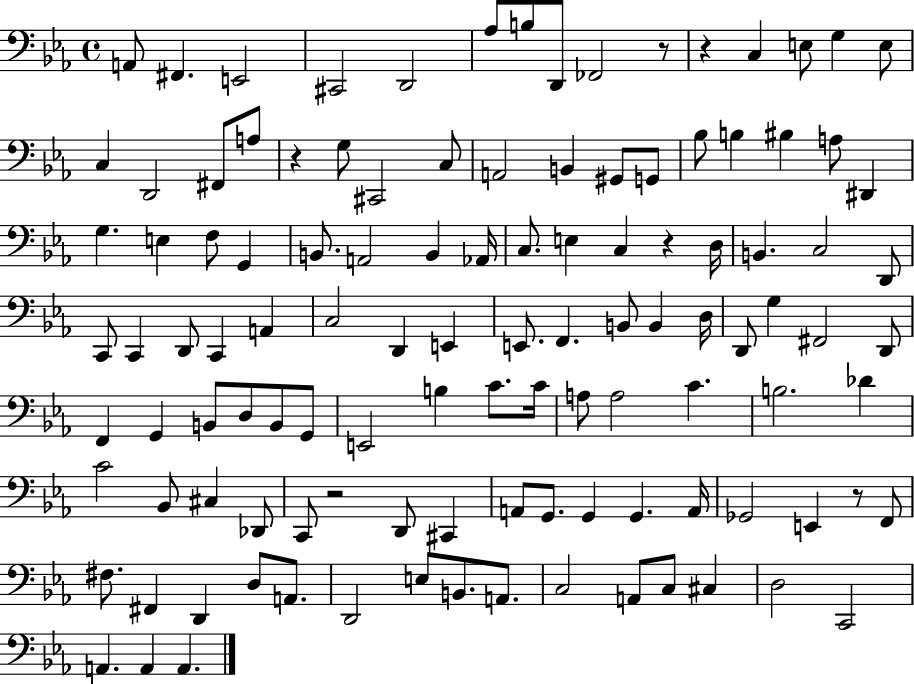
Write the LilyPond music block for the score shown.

{
  \clef bass
  \time 4/4
  \defaultTimeSignature
  \key ees \major
  a,8 fis,4. e,2 | cis,2 d,2 | aes8 b8 d,8 fes,2 r8 | r4 c4 e8 g4 e8 | \break c4 d,2 fis,8 a8 | r4 g8 cis,2 c8 | a,2 b,4 gis,8 g,8 | bes8 b4 bis4 a8 dis,4 | \break g4. e4 f8 g,4 | b,8. a,2 b,4 aes,16 | c8. e4 c4 r4 d16 | b,4. c2 d,8 | \break c,8 c,4 d,8 c,4 a,4 | c2 d,4 e,4 | e,8. f,4. b,8 b,4 d16 | d,8 g4 fis,2 d,8 | \break f,4 g,4 b,8 d8 b,8 g,8 | e,2 b4 c'8. c'16 | a8 a2 c'4. | b2. des'4 | \break c'2 bes,8 cis4 des,8 | c,8 r2 d,8 cis,4 | a,8 g,8. g,4 g,4. a,16 | ges,2 e,4 r8 f,8 | \break fis8. fis,4 d,4 d8 a,8. | d,2 e8 b,8. a,8. | c2 a,8 c8 cis4 | d2 c,2 | \break a,4. a,4 a,4. | \bar "|."
}